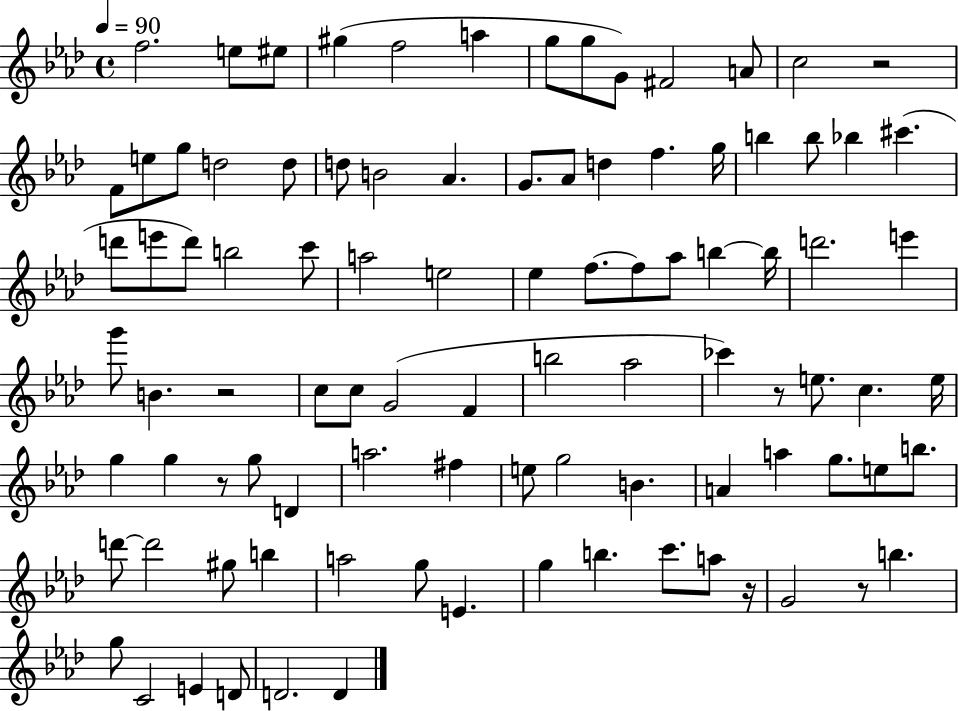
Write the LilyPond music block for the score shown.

{
  \clef treble
  \time 4/4
  \defaultTimeSignature
  \key aes \major
  \tempo 4 = 90
  f''2. e''8 eis''8 | gis''4( f''2 a''4 | g''8 g''8 g'8) fis'2 a'8 | c''2 r2 | \break f'8 e''8 g''8 d''2 d''8 | d''8 b'2 aes'4. | g'8. aes'8 d''4 f''4. g''16 | b''4 b''8 bes''4 cis'''4.( | \break d'''8 e'''8 d'''8) b''2 c'''8 | a''2 e''2 | ees''4 f''8.~ f''8 aes''8 b''4~ b''16 | d'''2. e'''4 | \break g'''8 b'4. r2 | c''8 c''8 g'2( f'4 | b''2 aes''2 | ces'''4) r8 e''8. c''4. e''16 | \break g''4 g''4 r8 g''8 d'4 | a''2. fis''4 | e''8 g''2 b'4. | a'4 a''4 g''8. e''8 b''8. | \break d'''8~ d'''2 gis''8 b''4 | a''2 g''8 e'4. | g''4 b''4. c'''8. a''8 r16 | g'2 r8 b''4. | \break g''8 c'2 e'4 d'8 | d'2. d'4 | \bar "|."
}